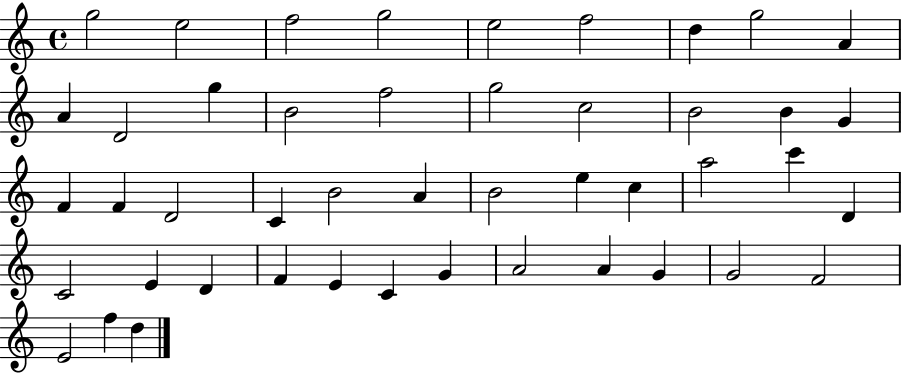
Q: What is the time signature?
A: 4/4